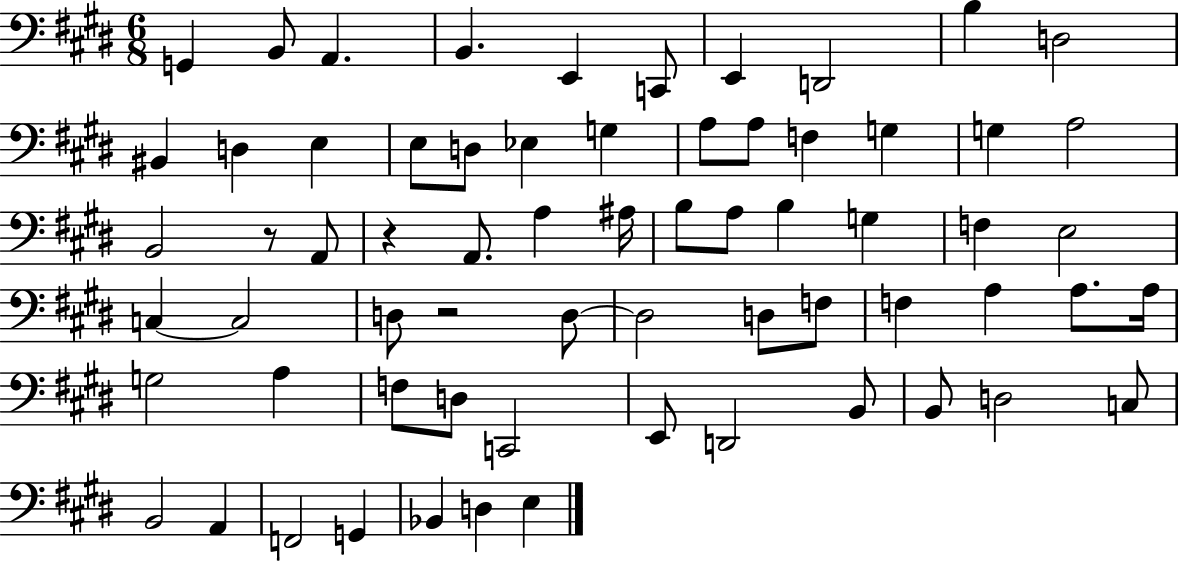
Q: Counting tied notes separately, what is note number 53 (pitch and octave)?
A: B2